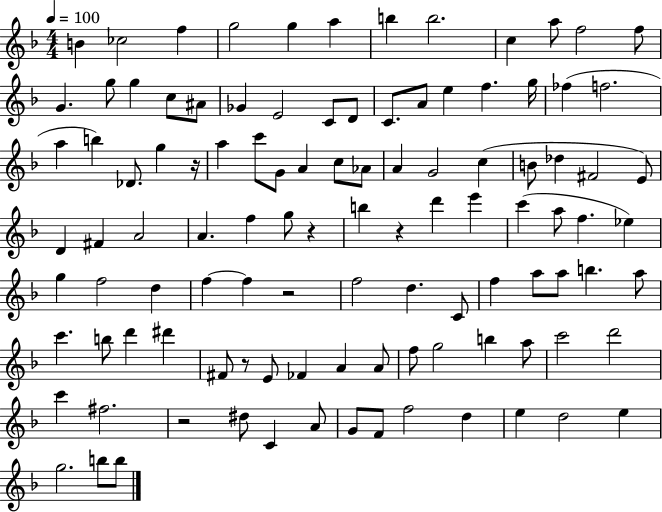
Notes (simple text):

B4/q Cb5/h F5/q G5/h G5/q A5/q B5/q B5/h. C5/q A5/e F5/h F5/e G4/q. G5/e G5/q C5/e A#4/e Gb4/q E4/h C4/e D4/e C4/e. A4/e E5/q F5/q. G5/s Fb5/q F5/h. A5/q B5/q Db4/e. G5/q R/s A5/q C6/e G4/e A4/q C5/e Ab4/e A4/q G4/h C5/q B4/e Db5/q F#4/h E4/e D4/q F#4/q A4/h A4/q. F5/q G5/e R/q B5/q R/q D6/q E6/q C6/q A5/e F5/q. Eb5/q G5/q F5/h D5/q F5/q F5/q R/h F5/h D5/q. C4/e F5/q A5/e A5/e B5/q. A5/e C6/q. B5/e D6/q D#6/q F#4/e R/e E4/e Fb4/q A4/q A4/e F5/e G5/h B5/q A5/e C6/h D6/h C6/q F#5/h. R/h D#5/e C4/q A4/e G4/e F4/e F5/h D5/q E5/q D5/h E5/q G5/h. B5/e B5/e